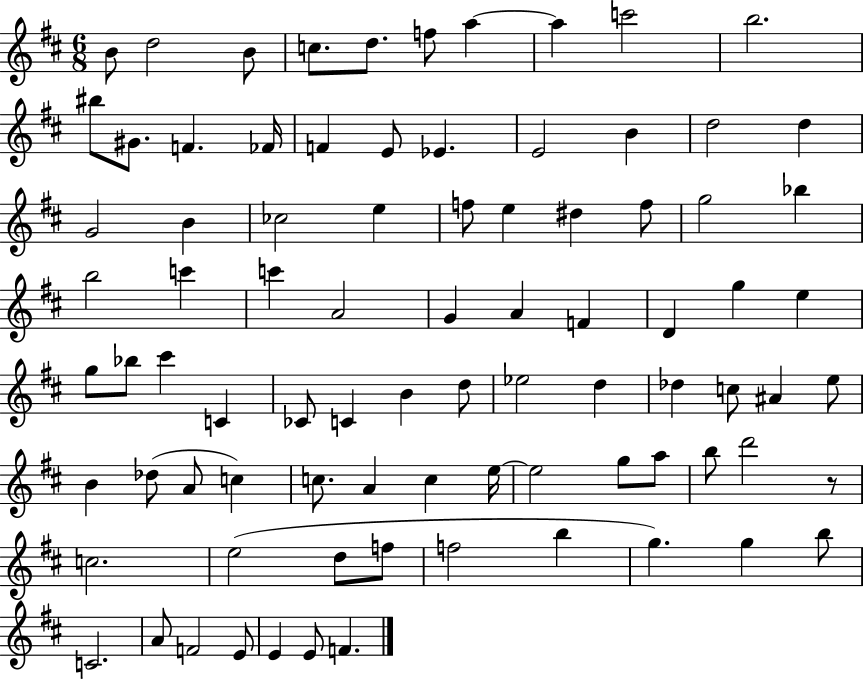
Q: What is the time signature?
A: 6/8